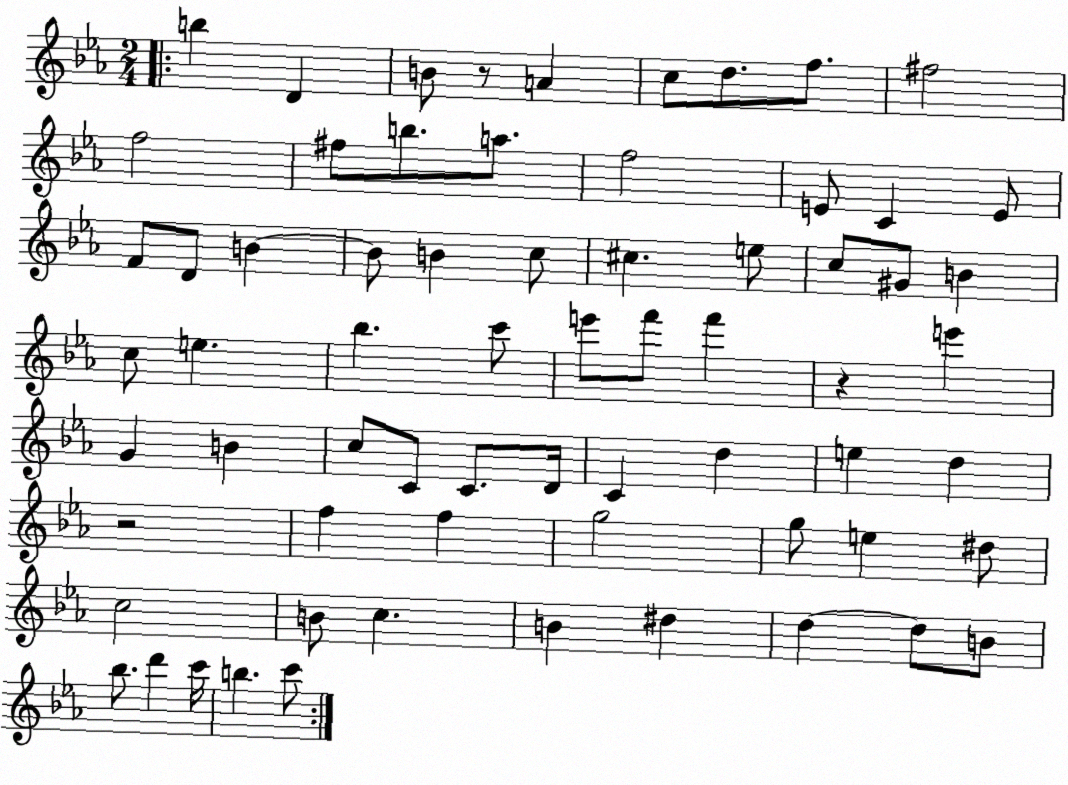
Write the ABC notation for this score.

X:1
T:
M:2/4
L:1/8
K:Eb
|: =b2 D2 | =B z =A2 | c d3/2 f3/2 | ^f4 |
f4 | ^f =b3/2 =a3/2 | f4 | =E C2 =E |
F D =B2- | =B =B2 c | ^c3 =e | c ^G =B2 |
c =e3 | b3 c' | =e' f' f'2 | z2 =e'2 |
G2 =B2 | c C C3/2 D/2 | C2 d2 | =e2 d2 |
z4 | f2 f2 | g4 | g =e2 ^d |
c4 | =B c3 | =B2 ^d2 | d2- d =B |
b3/2 d'2 c'/2 | =b3 c' :|